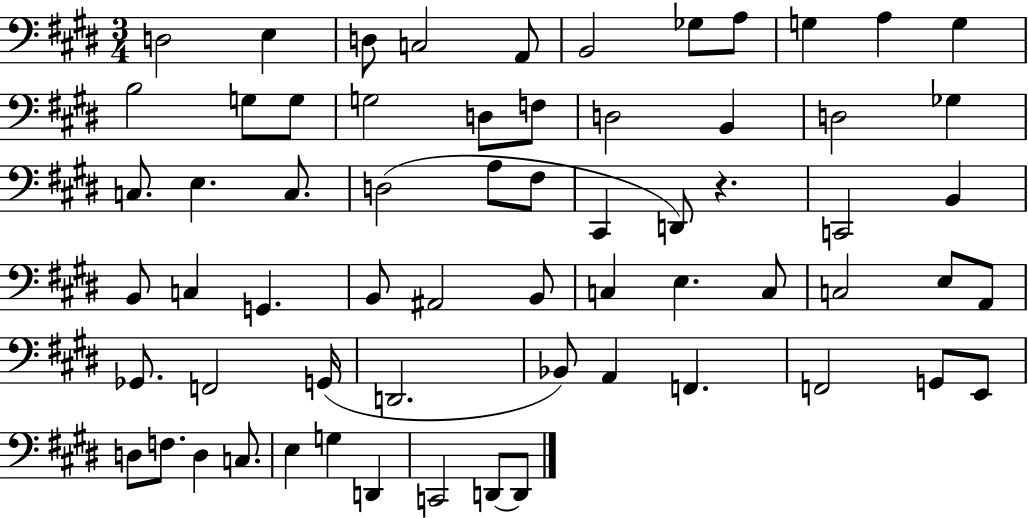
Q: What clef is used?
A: bass